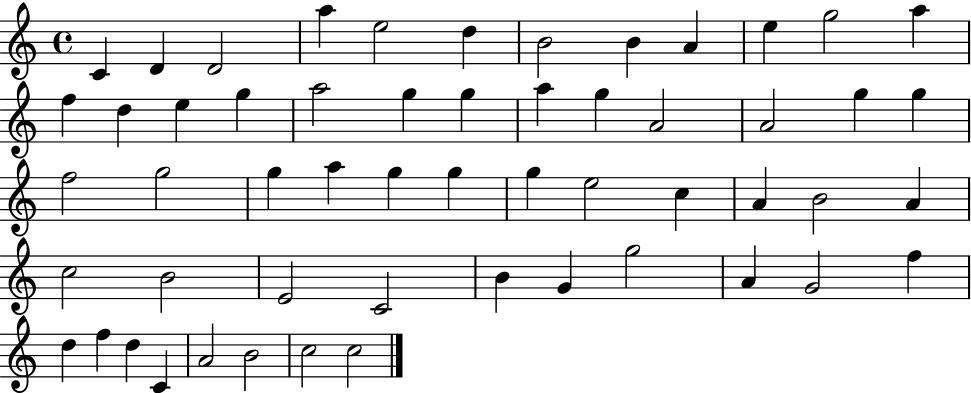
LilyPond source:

{
  \clef treble
  \time 4/4
  \defaultTimeSignature
  \key c \major
  c'4 d'4 d'2 | a''4 e''2 d''4 | b'2 b'4 a'4 | e''4 g''2 a''4 | \break f''4 d''4 e''4 g''4 | a''2 g''4 g''4 | a''4 g''4 a'2 | a'2 g''4 g''4 | \break f''2 g''2 | g''4 a''4 g''4 g''4 | g''4 e''2 c''4 | a'4 b'2 a'4 | \break c''2 b'2 | e'2 c'2 | b'4 g'4 g''2 | a'4 g'2 f''4 | \break d''4 f''4 d''4 c'4 | a'2 b'2 | c''2 c''2 | \bar "|."
}